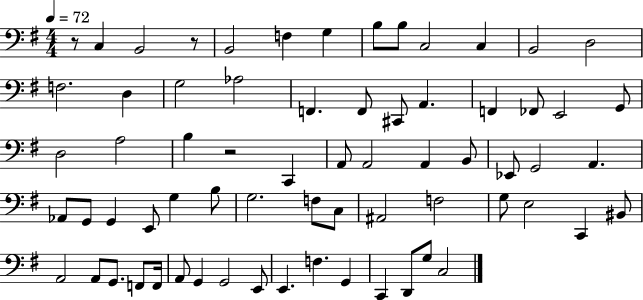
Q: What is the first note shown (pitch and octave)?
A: C3